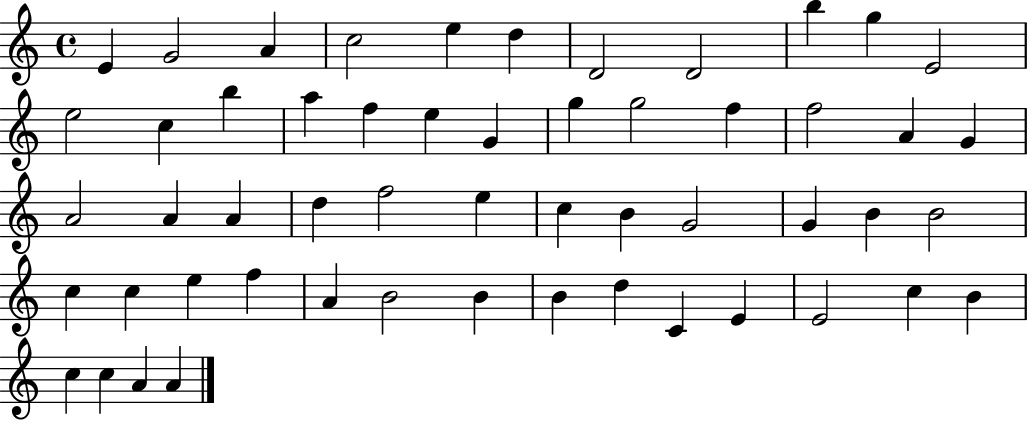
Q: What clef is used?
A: treble